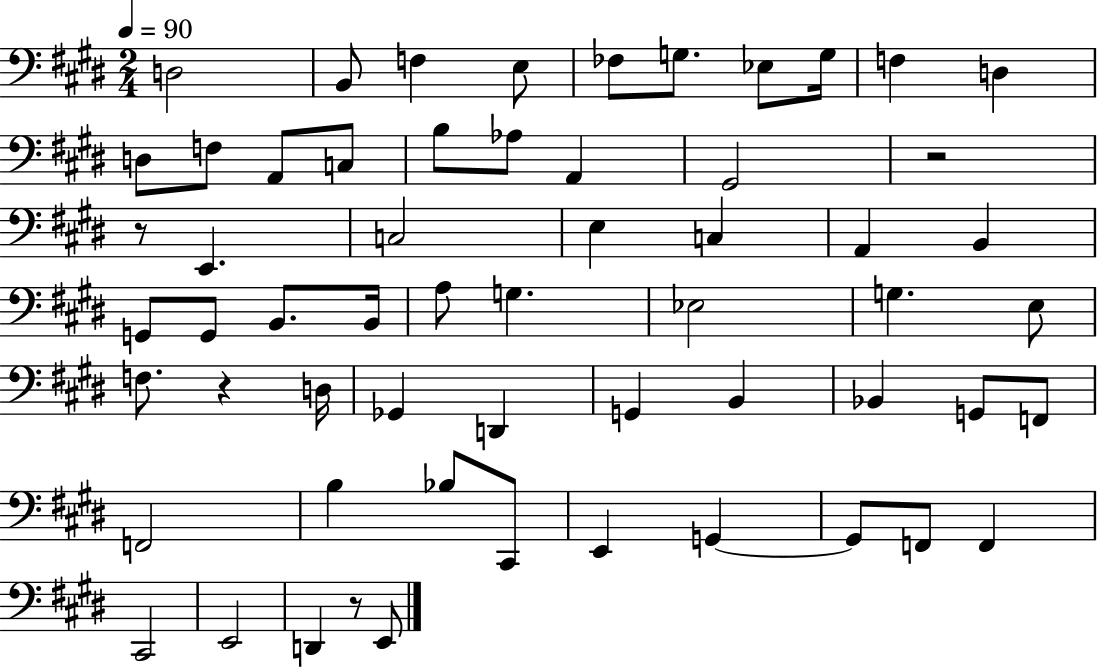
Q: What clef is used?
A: bass